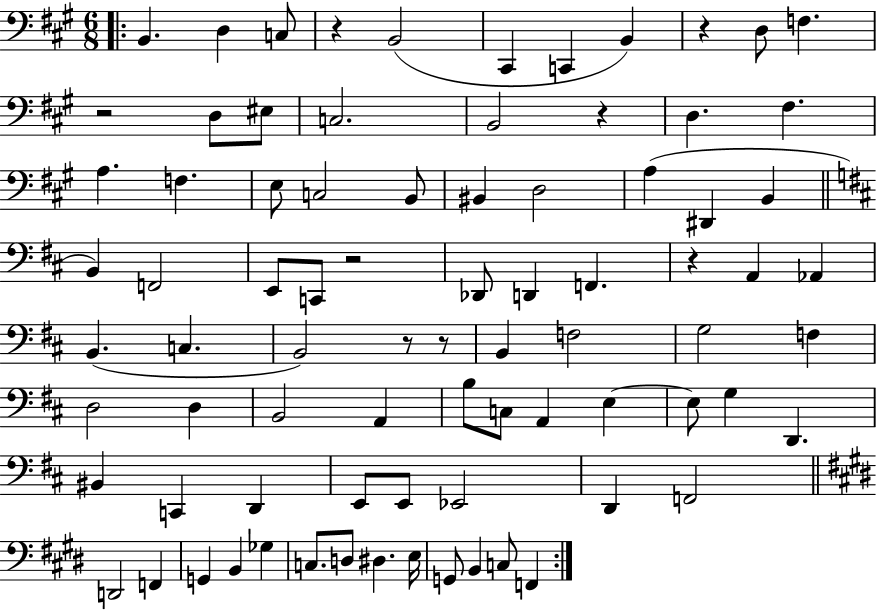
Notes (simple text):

B2/q. D3/q C3/e R/q B2/h C#2/q C2/q B2/q R/q D3/e F3/q. R/h D3/e E#3/e C3/h. B2/h R/q D3/q. F#3/q. A3/q. F3/q. E3/e C3/h B2/e B#2/q D3/h A3/q D#2/q B2/q B2/q F2/h E2/e C2/e R/h Db2/e D2/q F2/q. R/q A2/q Ab2/q B2/q. C3/q. B2/h R/e R/e B2/q F3/h G3/h F3/q D3/h D3/q B2/h A2/q B3/e C3/e A2/q E3/q E3/e G3/q D2/q. B#2/q C2/q D2/q E2/e E2/e Eb2/h D2/q F2/h D2/h F2/q G2/q B2/q Gb3/q C3/e. D3/e D#3/q. E3/s G2/e B2/q C3/e F2/q